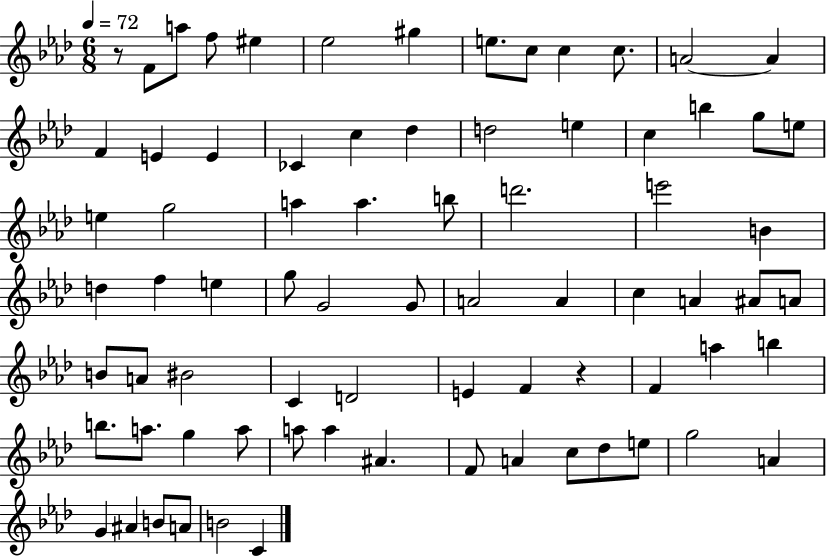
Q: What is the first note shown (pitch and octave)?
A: F4